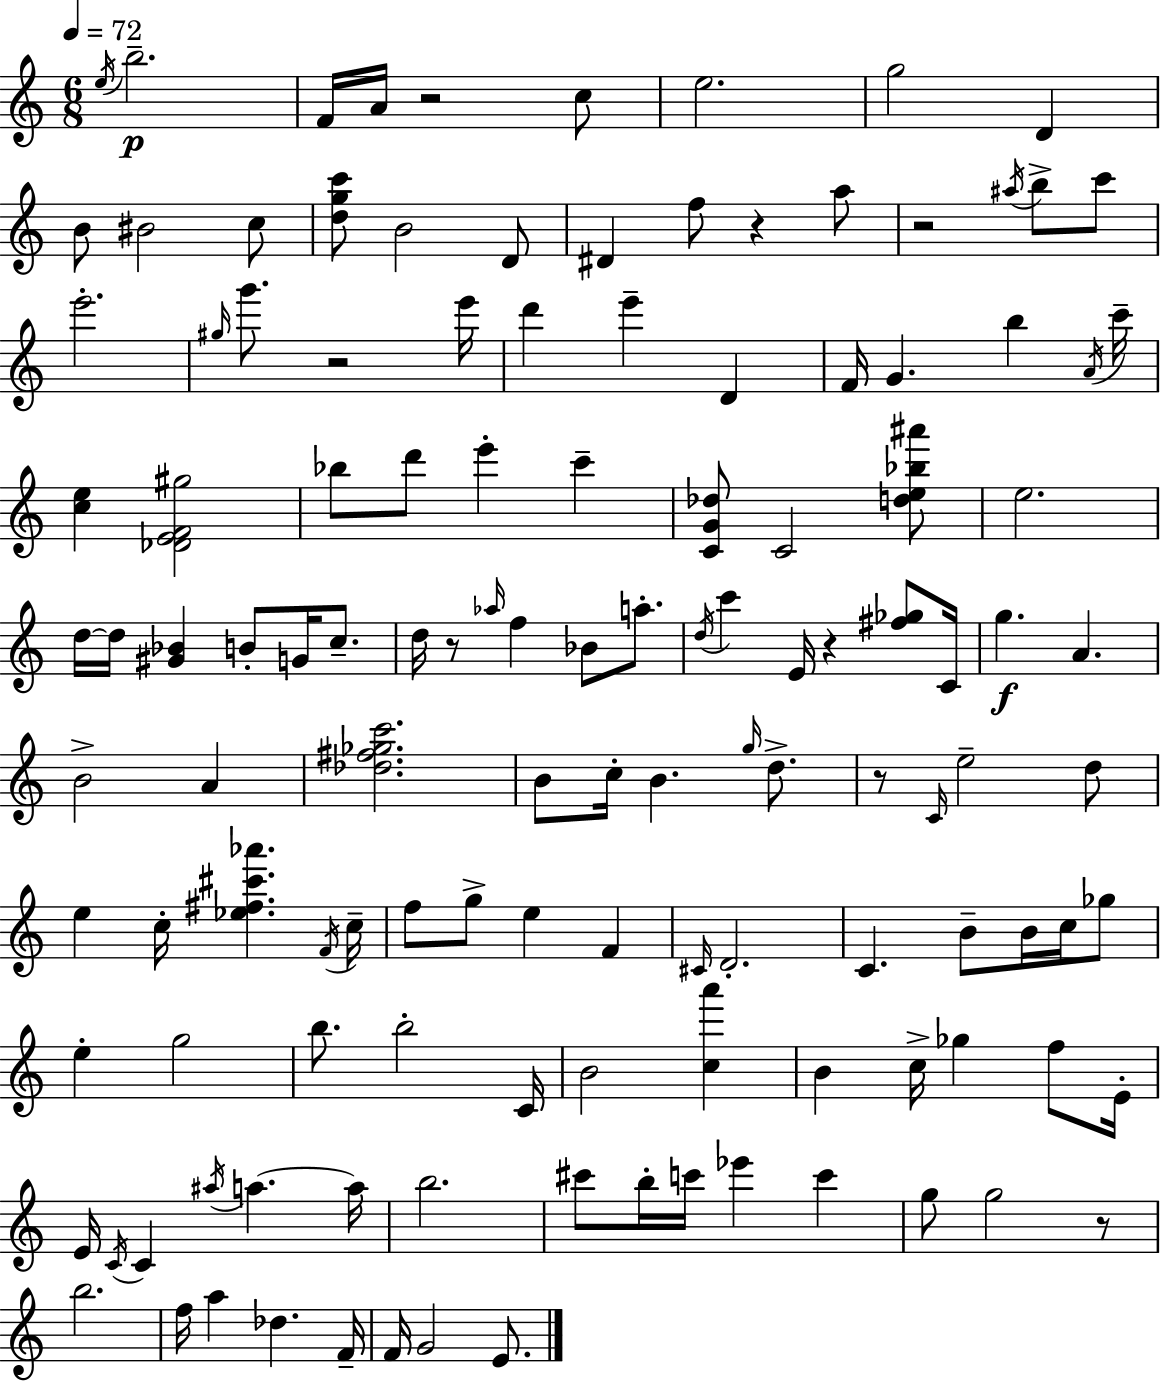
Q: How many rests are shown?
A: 8